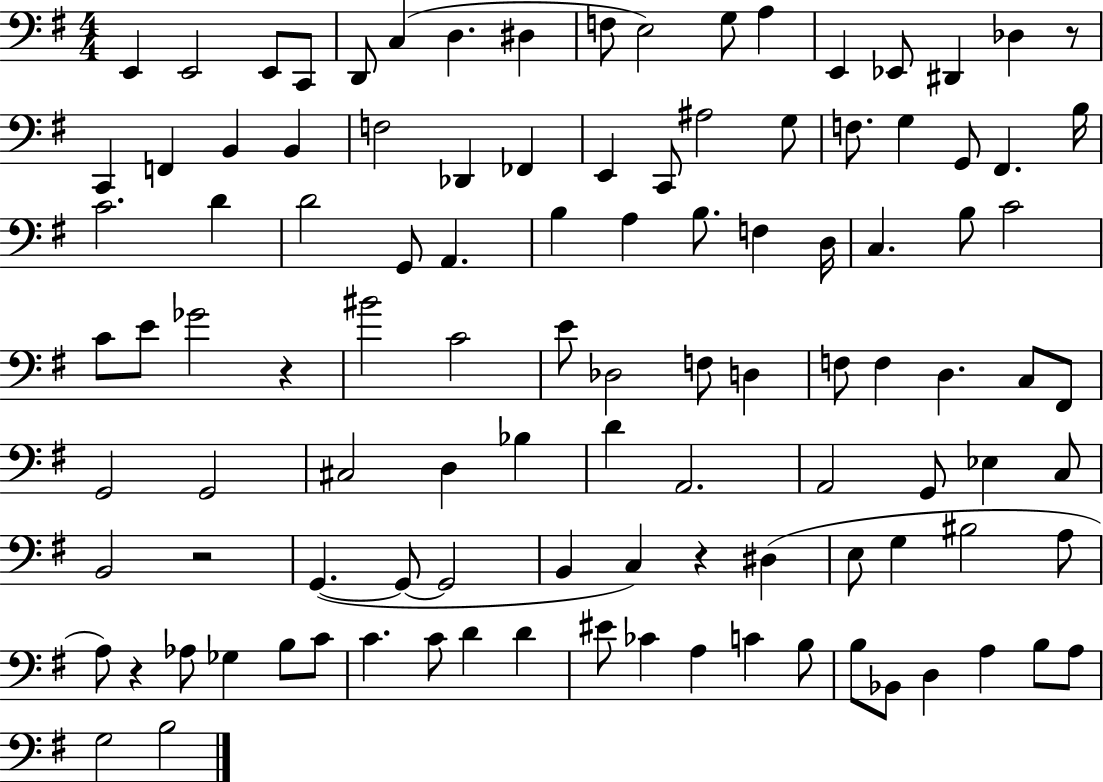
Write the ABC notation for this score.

X:1
T:
M:4/4
L:1/8
K:G clef=bass
E,,2 E,,4 E,, C,, | D,, (C,2 D,3 ^D,2 | =F, E,4) G, A,2 | E,,2 _E,, ^D,,2 _D,2 z |
C,,2 =F,,2 B,,2 B,,2 | =F,4 _D,,2 _F,,2 | E,,2 C,, ^A,4 G, | =F,3/2 G,2 G,, ^F,,3 B,/2 |
C6 D2 | D4 G,, A,,3 | B,2 A,2 B,3/2 =F,2 D,/2 | C,3 B, C4 |
C E _G4 z2 | ^B4 C4 | E _D,4 =F, =D,2 | =F, =F,2 D,3 C, ^F,, |
G,,4 G,,4 | ^C,4 D,2 _B,2 | D2 A,,6 | A,,4 G,, _E,2 C, |
B,,4 z4 | (G,,3- G,,- G,,4 | B,,2 C,2) z2 (^D,2 | E, G,2 ^B,4 A, |
A,) z2 _A, _G,2 B, C | C3 C D2 D2 | ^E _C2 A,2 =C2 B, | B, _B,, D,2 A,2 =B, A, |
G,4 B,4 |]